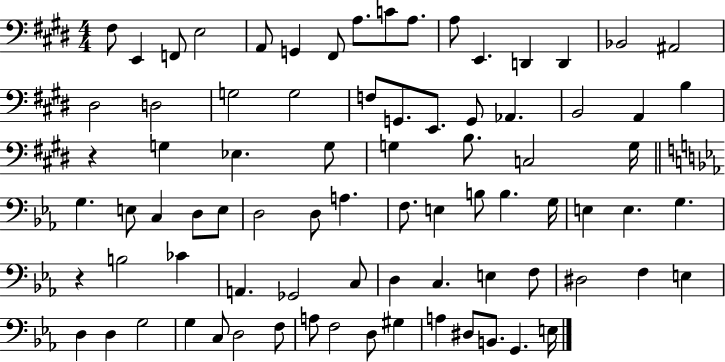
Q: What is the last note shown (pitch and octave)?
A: E3